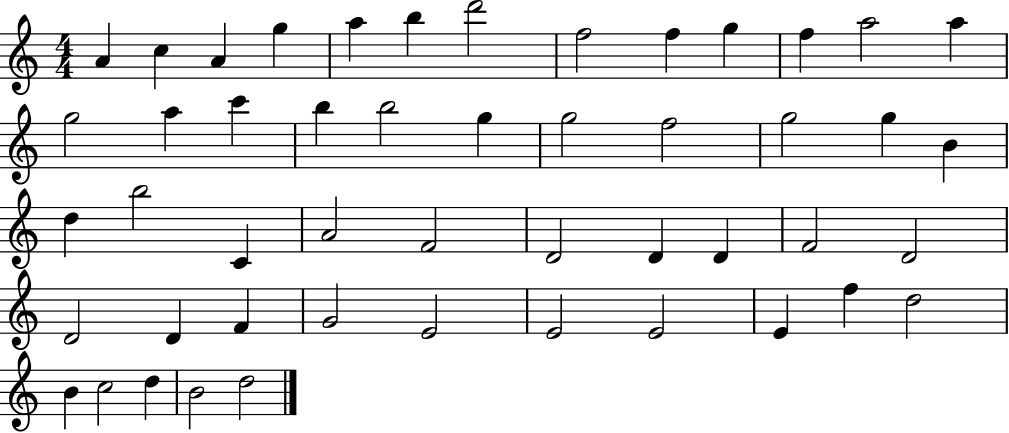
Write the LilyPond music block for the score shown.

{
  \clef treble
  \numericTimeSignature
  \time 4/4
  \key c \major
  a'4 c''4 a'4 g''4 | a''4 b''4 d'''2 | f''2 f''4 g''4 | f''4 a''2 a''4 | \break g''2 a''4 c'''4 | b''4 b''2 g''4 | g''2 f''2 | g''2 g''4 b'4 | \break d''4 b''2 c'4 | a'2 f'2 | d'2 d'4 d'4 | f'2 d'2 | \break d'2 d'4 f'4 | g'2 e'2 | e'2 e'2 | e'4 f''4 d''2 | \break b'4 c''2 d''4 | b'2 d''2 | \bar "|."
}